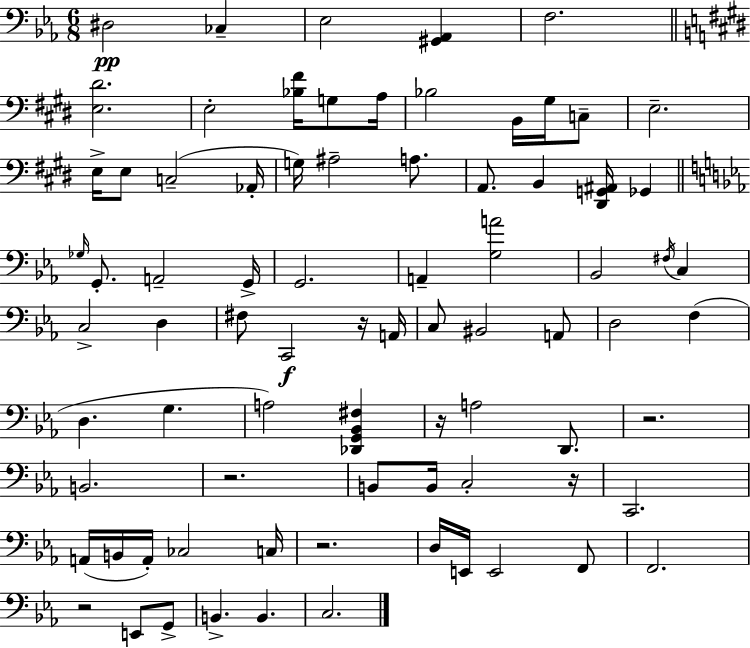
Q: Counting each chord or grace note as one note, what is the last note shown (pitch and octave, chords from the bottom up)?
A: C3